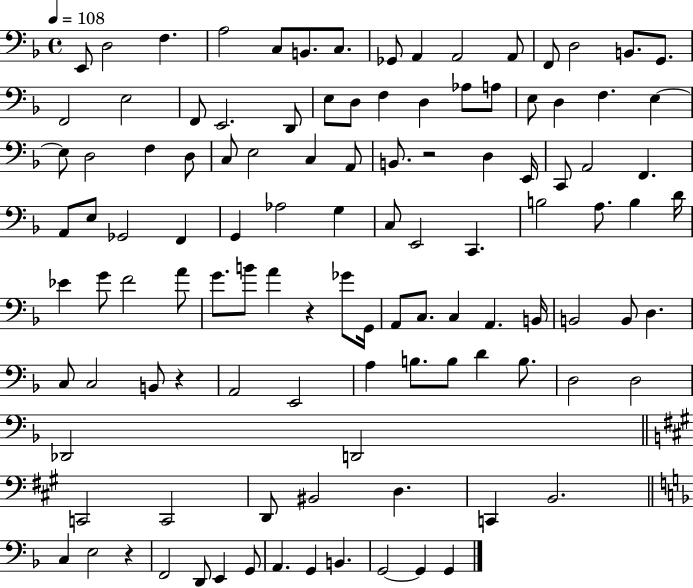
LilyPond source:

{
  \clef bass
  \time 4/4
  \defaultTimeSignature
  \key f \major
  \tempo 4 = 108
  e,8 d2 f4. | a2 c8 b,8. c8. | ges,8 a,4 a,2 a,8 | f,8 d2 b,8. g,8. | \break f,2 e2 | f,8 e,2. d,8 | e8 d8 f4 d4 aes8 a8 | e8 d4 f4. e4~ | \break e8 d2 f4 d8 | c8 e2 c4 a,8 | b,8. r2 d4 e,16 | c,8 a,2 f,4. | \break a,8 e8 ges,2 f,4 | g,4 aes2 g4 | c8 e,2 c,4. | b2 a8. b4 d'16 | \break ees'4 g'8 f'2 a'8 | g'8. b'8 a'4 r4 ges'8 g,16 | a,8 c8. c4 a,4. b,16 | b,2 b,8 d4. | \break c8 c2 b,8 r4 | a,2 e,2 | a4 b8. b8 d'4 b8. | d2 d2 | \break des,2 d,2 | \bar "||" \break \key a \major c,2 c,2 | d,8 bis,2 d4. | c,4 b,2. | \bar "||" \break \key f \major c4 e2 r4 | f,2 d,8 e,4 g,8 | a,4. g,4 b,4. | g,2~ g,4 g,4 | \break \bar "|."
}